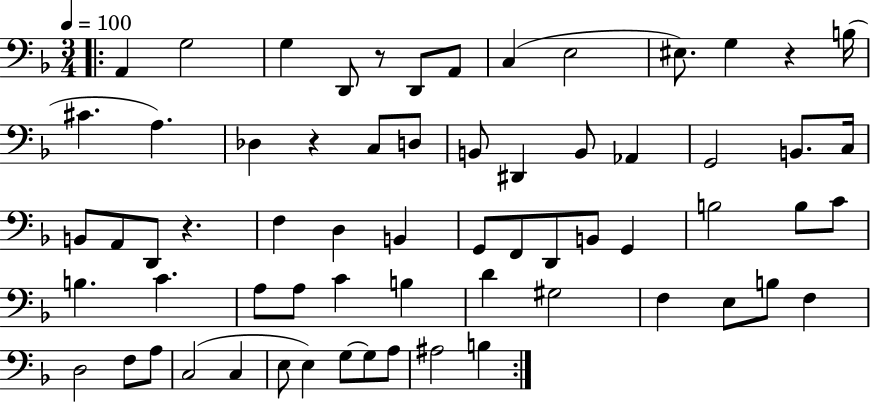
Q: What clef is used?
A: bass